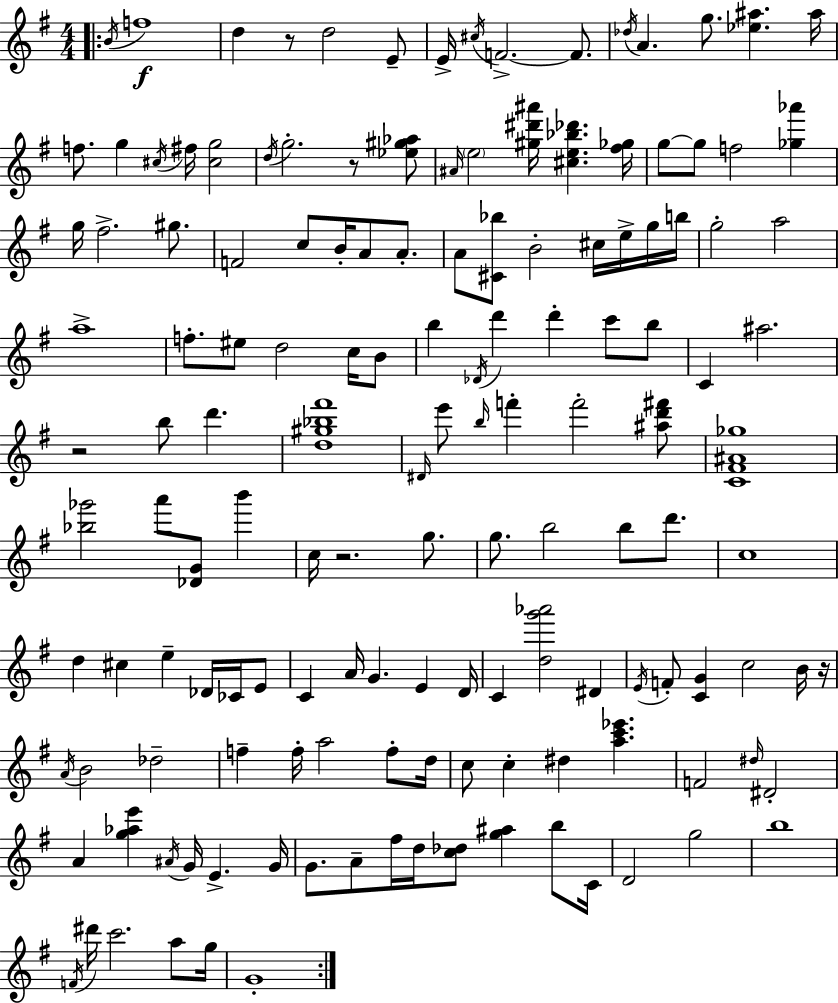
{
  \clef treble
  \numericTimeSignature
  \time 4/4
  \key g \major
  \repeat volta 2 { \bar ".|:" \acciaccatura { b'16 }\f f''1 | d''4 r8 d''2 e'8-- | e'16-> \acciaccatura { cis''16 } f'2.->~ f'8. | \acciaccatura { des''16 } a'4. g''8. <ees'' ais''>4. ais''16 | \break f''8. g''4 \acciaccatura { cis''16 } fis''16 <cis'' g''>2 | \acciaccatura { d''16 } g''2.-. r8 <ees'' gis'' aes''>8 | \grace { ais'16 } \parenthesize e''2 <gis'' dis''' ais'''>16 <cis'' e'' bes'' des'''>4. <fis'' ges''>16 | g''8~ g''8 f''2 <ges'' aes'''>4 | \break g''16 fis''2.-> gis''8. | f'2 c''8 b'16-. a'8 a'8.-. | a'8 <cis' bes''>8 b'2-. cis''16 e''16-> g''16 b''16 | g''2-. a''2 | \break a''1-> | f''8.-. eis''8 d''2 c''16 b'8 | b''4 \acciaccatura { des'16 } d'''4 d'''4-. c'''8 b''8 | c'4 ais''2. | \break r2 b''8 d'''4. | <d'' gis'' bes'' fis'''>1 | \grace { dis'16 } e'''8 \grace { b''16 } f'''4-. f'''2-. <ais'' d''' fis'''>8 | <c' fis' ais' ges''>1 | \break <bes'' ges'''>2 a'''8 <des' g'>8 b'''4 | c''16 r2. g''8. | g''8. b''2 b''8 d'''8. | c''1 | \break d''4 cis''4 e''4-- des'16 ces'16 e'8 | c'4 a'16 g'4. e'4 d'16 | c'4 <d'' g''' aes'''>2 dis'4 | \acciaccatura { e'16 } f'8-. <c' g'>4 c''2 b'16 r16 | \break \acciaccatura { a'16 } b'2 des''2-- | f''4-- f''16-. a''2 f''8-. d''16 | c''8 c''4-. dis''4 <a'' c''' ees'''>4. | f'2 \grace { dis''16 } dis'2-. | \break a'4 <g'' aes'' e'''>4 \acciaccatura { ais'16 } g'16 e'4.-> g'16 | g'8. a'8-- fis''16 d''16 <c'' des''>8 <g'' ais''>4 b''8 c'16 | d'2 g''2 | b''1 | \break \acciaccatura { f'16 } dis'''16 c'''2. a''8 g''16 | g'1-. | }
}